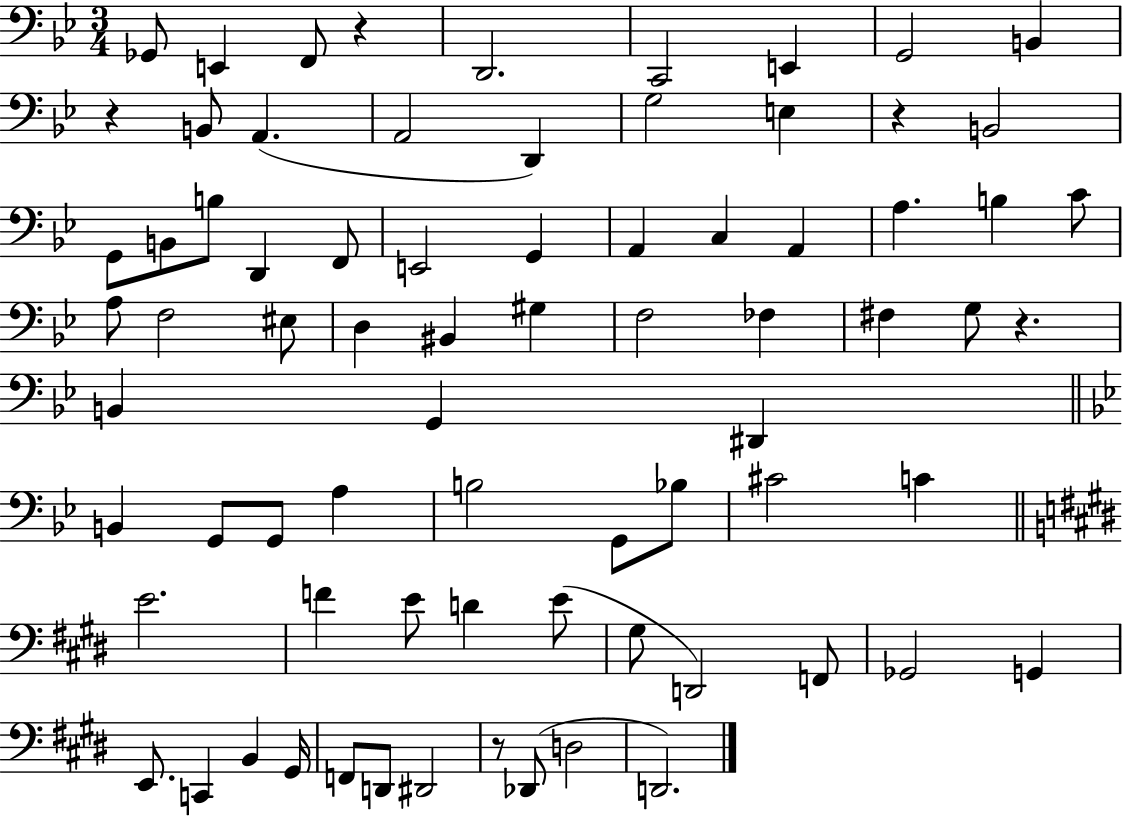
{
  \clef bass
  \numericTimeSignature
  \time 3/4
  \key bes \major
  ges,8 e,4 f,8 r4 | d,2. | c,2 e,4 | g,2 b,4 | \break r4 b,8 a,4.( | a,2 d,4) | g2 e4 | r4 b,2 | \break g,8 b,8 b8 d,4 f,8 | e,2 g,4 | a,4 c4 a,4 | a4. b4 c'8 | \break a8 f2 eis8 | d4 bis,4 gis4 | f2 fes4 | fis4 g8 r4. | \break b,4 g,4 dis,4 | \bar "||" \break \key bes \major b,4 g,8 g,8 a4 | b2 g,8 bes8 | cis'2 c'4 | \bar "||" \break \key e \major e'2. | f'4 e'8 d'4 e'8( | gis8 d,2) f,8 | ges,2 g,4 | \break e,8. c,4 b,4 gis,16 | f,8 d,8 dis,2 | r8 des,8( d2 | d,2.) | \break \bar "|."
}